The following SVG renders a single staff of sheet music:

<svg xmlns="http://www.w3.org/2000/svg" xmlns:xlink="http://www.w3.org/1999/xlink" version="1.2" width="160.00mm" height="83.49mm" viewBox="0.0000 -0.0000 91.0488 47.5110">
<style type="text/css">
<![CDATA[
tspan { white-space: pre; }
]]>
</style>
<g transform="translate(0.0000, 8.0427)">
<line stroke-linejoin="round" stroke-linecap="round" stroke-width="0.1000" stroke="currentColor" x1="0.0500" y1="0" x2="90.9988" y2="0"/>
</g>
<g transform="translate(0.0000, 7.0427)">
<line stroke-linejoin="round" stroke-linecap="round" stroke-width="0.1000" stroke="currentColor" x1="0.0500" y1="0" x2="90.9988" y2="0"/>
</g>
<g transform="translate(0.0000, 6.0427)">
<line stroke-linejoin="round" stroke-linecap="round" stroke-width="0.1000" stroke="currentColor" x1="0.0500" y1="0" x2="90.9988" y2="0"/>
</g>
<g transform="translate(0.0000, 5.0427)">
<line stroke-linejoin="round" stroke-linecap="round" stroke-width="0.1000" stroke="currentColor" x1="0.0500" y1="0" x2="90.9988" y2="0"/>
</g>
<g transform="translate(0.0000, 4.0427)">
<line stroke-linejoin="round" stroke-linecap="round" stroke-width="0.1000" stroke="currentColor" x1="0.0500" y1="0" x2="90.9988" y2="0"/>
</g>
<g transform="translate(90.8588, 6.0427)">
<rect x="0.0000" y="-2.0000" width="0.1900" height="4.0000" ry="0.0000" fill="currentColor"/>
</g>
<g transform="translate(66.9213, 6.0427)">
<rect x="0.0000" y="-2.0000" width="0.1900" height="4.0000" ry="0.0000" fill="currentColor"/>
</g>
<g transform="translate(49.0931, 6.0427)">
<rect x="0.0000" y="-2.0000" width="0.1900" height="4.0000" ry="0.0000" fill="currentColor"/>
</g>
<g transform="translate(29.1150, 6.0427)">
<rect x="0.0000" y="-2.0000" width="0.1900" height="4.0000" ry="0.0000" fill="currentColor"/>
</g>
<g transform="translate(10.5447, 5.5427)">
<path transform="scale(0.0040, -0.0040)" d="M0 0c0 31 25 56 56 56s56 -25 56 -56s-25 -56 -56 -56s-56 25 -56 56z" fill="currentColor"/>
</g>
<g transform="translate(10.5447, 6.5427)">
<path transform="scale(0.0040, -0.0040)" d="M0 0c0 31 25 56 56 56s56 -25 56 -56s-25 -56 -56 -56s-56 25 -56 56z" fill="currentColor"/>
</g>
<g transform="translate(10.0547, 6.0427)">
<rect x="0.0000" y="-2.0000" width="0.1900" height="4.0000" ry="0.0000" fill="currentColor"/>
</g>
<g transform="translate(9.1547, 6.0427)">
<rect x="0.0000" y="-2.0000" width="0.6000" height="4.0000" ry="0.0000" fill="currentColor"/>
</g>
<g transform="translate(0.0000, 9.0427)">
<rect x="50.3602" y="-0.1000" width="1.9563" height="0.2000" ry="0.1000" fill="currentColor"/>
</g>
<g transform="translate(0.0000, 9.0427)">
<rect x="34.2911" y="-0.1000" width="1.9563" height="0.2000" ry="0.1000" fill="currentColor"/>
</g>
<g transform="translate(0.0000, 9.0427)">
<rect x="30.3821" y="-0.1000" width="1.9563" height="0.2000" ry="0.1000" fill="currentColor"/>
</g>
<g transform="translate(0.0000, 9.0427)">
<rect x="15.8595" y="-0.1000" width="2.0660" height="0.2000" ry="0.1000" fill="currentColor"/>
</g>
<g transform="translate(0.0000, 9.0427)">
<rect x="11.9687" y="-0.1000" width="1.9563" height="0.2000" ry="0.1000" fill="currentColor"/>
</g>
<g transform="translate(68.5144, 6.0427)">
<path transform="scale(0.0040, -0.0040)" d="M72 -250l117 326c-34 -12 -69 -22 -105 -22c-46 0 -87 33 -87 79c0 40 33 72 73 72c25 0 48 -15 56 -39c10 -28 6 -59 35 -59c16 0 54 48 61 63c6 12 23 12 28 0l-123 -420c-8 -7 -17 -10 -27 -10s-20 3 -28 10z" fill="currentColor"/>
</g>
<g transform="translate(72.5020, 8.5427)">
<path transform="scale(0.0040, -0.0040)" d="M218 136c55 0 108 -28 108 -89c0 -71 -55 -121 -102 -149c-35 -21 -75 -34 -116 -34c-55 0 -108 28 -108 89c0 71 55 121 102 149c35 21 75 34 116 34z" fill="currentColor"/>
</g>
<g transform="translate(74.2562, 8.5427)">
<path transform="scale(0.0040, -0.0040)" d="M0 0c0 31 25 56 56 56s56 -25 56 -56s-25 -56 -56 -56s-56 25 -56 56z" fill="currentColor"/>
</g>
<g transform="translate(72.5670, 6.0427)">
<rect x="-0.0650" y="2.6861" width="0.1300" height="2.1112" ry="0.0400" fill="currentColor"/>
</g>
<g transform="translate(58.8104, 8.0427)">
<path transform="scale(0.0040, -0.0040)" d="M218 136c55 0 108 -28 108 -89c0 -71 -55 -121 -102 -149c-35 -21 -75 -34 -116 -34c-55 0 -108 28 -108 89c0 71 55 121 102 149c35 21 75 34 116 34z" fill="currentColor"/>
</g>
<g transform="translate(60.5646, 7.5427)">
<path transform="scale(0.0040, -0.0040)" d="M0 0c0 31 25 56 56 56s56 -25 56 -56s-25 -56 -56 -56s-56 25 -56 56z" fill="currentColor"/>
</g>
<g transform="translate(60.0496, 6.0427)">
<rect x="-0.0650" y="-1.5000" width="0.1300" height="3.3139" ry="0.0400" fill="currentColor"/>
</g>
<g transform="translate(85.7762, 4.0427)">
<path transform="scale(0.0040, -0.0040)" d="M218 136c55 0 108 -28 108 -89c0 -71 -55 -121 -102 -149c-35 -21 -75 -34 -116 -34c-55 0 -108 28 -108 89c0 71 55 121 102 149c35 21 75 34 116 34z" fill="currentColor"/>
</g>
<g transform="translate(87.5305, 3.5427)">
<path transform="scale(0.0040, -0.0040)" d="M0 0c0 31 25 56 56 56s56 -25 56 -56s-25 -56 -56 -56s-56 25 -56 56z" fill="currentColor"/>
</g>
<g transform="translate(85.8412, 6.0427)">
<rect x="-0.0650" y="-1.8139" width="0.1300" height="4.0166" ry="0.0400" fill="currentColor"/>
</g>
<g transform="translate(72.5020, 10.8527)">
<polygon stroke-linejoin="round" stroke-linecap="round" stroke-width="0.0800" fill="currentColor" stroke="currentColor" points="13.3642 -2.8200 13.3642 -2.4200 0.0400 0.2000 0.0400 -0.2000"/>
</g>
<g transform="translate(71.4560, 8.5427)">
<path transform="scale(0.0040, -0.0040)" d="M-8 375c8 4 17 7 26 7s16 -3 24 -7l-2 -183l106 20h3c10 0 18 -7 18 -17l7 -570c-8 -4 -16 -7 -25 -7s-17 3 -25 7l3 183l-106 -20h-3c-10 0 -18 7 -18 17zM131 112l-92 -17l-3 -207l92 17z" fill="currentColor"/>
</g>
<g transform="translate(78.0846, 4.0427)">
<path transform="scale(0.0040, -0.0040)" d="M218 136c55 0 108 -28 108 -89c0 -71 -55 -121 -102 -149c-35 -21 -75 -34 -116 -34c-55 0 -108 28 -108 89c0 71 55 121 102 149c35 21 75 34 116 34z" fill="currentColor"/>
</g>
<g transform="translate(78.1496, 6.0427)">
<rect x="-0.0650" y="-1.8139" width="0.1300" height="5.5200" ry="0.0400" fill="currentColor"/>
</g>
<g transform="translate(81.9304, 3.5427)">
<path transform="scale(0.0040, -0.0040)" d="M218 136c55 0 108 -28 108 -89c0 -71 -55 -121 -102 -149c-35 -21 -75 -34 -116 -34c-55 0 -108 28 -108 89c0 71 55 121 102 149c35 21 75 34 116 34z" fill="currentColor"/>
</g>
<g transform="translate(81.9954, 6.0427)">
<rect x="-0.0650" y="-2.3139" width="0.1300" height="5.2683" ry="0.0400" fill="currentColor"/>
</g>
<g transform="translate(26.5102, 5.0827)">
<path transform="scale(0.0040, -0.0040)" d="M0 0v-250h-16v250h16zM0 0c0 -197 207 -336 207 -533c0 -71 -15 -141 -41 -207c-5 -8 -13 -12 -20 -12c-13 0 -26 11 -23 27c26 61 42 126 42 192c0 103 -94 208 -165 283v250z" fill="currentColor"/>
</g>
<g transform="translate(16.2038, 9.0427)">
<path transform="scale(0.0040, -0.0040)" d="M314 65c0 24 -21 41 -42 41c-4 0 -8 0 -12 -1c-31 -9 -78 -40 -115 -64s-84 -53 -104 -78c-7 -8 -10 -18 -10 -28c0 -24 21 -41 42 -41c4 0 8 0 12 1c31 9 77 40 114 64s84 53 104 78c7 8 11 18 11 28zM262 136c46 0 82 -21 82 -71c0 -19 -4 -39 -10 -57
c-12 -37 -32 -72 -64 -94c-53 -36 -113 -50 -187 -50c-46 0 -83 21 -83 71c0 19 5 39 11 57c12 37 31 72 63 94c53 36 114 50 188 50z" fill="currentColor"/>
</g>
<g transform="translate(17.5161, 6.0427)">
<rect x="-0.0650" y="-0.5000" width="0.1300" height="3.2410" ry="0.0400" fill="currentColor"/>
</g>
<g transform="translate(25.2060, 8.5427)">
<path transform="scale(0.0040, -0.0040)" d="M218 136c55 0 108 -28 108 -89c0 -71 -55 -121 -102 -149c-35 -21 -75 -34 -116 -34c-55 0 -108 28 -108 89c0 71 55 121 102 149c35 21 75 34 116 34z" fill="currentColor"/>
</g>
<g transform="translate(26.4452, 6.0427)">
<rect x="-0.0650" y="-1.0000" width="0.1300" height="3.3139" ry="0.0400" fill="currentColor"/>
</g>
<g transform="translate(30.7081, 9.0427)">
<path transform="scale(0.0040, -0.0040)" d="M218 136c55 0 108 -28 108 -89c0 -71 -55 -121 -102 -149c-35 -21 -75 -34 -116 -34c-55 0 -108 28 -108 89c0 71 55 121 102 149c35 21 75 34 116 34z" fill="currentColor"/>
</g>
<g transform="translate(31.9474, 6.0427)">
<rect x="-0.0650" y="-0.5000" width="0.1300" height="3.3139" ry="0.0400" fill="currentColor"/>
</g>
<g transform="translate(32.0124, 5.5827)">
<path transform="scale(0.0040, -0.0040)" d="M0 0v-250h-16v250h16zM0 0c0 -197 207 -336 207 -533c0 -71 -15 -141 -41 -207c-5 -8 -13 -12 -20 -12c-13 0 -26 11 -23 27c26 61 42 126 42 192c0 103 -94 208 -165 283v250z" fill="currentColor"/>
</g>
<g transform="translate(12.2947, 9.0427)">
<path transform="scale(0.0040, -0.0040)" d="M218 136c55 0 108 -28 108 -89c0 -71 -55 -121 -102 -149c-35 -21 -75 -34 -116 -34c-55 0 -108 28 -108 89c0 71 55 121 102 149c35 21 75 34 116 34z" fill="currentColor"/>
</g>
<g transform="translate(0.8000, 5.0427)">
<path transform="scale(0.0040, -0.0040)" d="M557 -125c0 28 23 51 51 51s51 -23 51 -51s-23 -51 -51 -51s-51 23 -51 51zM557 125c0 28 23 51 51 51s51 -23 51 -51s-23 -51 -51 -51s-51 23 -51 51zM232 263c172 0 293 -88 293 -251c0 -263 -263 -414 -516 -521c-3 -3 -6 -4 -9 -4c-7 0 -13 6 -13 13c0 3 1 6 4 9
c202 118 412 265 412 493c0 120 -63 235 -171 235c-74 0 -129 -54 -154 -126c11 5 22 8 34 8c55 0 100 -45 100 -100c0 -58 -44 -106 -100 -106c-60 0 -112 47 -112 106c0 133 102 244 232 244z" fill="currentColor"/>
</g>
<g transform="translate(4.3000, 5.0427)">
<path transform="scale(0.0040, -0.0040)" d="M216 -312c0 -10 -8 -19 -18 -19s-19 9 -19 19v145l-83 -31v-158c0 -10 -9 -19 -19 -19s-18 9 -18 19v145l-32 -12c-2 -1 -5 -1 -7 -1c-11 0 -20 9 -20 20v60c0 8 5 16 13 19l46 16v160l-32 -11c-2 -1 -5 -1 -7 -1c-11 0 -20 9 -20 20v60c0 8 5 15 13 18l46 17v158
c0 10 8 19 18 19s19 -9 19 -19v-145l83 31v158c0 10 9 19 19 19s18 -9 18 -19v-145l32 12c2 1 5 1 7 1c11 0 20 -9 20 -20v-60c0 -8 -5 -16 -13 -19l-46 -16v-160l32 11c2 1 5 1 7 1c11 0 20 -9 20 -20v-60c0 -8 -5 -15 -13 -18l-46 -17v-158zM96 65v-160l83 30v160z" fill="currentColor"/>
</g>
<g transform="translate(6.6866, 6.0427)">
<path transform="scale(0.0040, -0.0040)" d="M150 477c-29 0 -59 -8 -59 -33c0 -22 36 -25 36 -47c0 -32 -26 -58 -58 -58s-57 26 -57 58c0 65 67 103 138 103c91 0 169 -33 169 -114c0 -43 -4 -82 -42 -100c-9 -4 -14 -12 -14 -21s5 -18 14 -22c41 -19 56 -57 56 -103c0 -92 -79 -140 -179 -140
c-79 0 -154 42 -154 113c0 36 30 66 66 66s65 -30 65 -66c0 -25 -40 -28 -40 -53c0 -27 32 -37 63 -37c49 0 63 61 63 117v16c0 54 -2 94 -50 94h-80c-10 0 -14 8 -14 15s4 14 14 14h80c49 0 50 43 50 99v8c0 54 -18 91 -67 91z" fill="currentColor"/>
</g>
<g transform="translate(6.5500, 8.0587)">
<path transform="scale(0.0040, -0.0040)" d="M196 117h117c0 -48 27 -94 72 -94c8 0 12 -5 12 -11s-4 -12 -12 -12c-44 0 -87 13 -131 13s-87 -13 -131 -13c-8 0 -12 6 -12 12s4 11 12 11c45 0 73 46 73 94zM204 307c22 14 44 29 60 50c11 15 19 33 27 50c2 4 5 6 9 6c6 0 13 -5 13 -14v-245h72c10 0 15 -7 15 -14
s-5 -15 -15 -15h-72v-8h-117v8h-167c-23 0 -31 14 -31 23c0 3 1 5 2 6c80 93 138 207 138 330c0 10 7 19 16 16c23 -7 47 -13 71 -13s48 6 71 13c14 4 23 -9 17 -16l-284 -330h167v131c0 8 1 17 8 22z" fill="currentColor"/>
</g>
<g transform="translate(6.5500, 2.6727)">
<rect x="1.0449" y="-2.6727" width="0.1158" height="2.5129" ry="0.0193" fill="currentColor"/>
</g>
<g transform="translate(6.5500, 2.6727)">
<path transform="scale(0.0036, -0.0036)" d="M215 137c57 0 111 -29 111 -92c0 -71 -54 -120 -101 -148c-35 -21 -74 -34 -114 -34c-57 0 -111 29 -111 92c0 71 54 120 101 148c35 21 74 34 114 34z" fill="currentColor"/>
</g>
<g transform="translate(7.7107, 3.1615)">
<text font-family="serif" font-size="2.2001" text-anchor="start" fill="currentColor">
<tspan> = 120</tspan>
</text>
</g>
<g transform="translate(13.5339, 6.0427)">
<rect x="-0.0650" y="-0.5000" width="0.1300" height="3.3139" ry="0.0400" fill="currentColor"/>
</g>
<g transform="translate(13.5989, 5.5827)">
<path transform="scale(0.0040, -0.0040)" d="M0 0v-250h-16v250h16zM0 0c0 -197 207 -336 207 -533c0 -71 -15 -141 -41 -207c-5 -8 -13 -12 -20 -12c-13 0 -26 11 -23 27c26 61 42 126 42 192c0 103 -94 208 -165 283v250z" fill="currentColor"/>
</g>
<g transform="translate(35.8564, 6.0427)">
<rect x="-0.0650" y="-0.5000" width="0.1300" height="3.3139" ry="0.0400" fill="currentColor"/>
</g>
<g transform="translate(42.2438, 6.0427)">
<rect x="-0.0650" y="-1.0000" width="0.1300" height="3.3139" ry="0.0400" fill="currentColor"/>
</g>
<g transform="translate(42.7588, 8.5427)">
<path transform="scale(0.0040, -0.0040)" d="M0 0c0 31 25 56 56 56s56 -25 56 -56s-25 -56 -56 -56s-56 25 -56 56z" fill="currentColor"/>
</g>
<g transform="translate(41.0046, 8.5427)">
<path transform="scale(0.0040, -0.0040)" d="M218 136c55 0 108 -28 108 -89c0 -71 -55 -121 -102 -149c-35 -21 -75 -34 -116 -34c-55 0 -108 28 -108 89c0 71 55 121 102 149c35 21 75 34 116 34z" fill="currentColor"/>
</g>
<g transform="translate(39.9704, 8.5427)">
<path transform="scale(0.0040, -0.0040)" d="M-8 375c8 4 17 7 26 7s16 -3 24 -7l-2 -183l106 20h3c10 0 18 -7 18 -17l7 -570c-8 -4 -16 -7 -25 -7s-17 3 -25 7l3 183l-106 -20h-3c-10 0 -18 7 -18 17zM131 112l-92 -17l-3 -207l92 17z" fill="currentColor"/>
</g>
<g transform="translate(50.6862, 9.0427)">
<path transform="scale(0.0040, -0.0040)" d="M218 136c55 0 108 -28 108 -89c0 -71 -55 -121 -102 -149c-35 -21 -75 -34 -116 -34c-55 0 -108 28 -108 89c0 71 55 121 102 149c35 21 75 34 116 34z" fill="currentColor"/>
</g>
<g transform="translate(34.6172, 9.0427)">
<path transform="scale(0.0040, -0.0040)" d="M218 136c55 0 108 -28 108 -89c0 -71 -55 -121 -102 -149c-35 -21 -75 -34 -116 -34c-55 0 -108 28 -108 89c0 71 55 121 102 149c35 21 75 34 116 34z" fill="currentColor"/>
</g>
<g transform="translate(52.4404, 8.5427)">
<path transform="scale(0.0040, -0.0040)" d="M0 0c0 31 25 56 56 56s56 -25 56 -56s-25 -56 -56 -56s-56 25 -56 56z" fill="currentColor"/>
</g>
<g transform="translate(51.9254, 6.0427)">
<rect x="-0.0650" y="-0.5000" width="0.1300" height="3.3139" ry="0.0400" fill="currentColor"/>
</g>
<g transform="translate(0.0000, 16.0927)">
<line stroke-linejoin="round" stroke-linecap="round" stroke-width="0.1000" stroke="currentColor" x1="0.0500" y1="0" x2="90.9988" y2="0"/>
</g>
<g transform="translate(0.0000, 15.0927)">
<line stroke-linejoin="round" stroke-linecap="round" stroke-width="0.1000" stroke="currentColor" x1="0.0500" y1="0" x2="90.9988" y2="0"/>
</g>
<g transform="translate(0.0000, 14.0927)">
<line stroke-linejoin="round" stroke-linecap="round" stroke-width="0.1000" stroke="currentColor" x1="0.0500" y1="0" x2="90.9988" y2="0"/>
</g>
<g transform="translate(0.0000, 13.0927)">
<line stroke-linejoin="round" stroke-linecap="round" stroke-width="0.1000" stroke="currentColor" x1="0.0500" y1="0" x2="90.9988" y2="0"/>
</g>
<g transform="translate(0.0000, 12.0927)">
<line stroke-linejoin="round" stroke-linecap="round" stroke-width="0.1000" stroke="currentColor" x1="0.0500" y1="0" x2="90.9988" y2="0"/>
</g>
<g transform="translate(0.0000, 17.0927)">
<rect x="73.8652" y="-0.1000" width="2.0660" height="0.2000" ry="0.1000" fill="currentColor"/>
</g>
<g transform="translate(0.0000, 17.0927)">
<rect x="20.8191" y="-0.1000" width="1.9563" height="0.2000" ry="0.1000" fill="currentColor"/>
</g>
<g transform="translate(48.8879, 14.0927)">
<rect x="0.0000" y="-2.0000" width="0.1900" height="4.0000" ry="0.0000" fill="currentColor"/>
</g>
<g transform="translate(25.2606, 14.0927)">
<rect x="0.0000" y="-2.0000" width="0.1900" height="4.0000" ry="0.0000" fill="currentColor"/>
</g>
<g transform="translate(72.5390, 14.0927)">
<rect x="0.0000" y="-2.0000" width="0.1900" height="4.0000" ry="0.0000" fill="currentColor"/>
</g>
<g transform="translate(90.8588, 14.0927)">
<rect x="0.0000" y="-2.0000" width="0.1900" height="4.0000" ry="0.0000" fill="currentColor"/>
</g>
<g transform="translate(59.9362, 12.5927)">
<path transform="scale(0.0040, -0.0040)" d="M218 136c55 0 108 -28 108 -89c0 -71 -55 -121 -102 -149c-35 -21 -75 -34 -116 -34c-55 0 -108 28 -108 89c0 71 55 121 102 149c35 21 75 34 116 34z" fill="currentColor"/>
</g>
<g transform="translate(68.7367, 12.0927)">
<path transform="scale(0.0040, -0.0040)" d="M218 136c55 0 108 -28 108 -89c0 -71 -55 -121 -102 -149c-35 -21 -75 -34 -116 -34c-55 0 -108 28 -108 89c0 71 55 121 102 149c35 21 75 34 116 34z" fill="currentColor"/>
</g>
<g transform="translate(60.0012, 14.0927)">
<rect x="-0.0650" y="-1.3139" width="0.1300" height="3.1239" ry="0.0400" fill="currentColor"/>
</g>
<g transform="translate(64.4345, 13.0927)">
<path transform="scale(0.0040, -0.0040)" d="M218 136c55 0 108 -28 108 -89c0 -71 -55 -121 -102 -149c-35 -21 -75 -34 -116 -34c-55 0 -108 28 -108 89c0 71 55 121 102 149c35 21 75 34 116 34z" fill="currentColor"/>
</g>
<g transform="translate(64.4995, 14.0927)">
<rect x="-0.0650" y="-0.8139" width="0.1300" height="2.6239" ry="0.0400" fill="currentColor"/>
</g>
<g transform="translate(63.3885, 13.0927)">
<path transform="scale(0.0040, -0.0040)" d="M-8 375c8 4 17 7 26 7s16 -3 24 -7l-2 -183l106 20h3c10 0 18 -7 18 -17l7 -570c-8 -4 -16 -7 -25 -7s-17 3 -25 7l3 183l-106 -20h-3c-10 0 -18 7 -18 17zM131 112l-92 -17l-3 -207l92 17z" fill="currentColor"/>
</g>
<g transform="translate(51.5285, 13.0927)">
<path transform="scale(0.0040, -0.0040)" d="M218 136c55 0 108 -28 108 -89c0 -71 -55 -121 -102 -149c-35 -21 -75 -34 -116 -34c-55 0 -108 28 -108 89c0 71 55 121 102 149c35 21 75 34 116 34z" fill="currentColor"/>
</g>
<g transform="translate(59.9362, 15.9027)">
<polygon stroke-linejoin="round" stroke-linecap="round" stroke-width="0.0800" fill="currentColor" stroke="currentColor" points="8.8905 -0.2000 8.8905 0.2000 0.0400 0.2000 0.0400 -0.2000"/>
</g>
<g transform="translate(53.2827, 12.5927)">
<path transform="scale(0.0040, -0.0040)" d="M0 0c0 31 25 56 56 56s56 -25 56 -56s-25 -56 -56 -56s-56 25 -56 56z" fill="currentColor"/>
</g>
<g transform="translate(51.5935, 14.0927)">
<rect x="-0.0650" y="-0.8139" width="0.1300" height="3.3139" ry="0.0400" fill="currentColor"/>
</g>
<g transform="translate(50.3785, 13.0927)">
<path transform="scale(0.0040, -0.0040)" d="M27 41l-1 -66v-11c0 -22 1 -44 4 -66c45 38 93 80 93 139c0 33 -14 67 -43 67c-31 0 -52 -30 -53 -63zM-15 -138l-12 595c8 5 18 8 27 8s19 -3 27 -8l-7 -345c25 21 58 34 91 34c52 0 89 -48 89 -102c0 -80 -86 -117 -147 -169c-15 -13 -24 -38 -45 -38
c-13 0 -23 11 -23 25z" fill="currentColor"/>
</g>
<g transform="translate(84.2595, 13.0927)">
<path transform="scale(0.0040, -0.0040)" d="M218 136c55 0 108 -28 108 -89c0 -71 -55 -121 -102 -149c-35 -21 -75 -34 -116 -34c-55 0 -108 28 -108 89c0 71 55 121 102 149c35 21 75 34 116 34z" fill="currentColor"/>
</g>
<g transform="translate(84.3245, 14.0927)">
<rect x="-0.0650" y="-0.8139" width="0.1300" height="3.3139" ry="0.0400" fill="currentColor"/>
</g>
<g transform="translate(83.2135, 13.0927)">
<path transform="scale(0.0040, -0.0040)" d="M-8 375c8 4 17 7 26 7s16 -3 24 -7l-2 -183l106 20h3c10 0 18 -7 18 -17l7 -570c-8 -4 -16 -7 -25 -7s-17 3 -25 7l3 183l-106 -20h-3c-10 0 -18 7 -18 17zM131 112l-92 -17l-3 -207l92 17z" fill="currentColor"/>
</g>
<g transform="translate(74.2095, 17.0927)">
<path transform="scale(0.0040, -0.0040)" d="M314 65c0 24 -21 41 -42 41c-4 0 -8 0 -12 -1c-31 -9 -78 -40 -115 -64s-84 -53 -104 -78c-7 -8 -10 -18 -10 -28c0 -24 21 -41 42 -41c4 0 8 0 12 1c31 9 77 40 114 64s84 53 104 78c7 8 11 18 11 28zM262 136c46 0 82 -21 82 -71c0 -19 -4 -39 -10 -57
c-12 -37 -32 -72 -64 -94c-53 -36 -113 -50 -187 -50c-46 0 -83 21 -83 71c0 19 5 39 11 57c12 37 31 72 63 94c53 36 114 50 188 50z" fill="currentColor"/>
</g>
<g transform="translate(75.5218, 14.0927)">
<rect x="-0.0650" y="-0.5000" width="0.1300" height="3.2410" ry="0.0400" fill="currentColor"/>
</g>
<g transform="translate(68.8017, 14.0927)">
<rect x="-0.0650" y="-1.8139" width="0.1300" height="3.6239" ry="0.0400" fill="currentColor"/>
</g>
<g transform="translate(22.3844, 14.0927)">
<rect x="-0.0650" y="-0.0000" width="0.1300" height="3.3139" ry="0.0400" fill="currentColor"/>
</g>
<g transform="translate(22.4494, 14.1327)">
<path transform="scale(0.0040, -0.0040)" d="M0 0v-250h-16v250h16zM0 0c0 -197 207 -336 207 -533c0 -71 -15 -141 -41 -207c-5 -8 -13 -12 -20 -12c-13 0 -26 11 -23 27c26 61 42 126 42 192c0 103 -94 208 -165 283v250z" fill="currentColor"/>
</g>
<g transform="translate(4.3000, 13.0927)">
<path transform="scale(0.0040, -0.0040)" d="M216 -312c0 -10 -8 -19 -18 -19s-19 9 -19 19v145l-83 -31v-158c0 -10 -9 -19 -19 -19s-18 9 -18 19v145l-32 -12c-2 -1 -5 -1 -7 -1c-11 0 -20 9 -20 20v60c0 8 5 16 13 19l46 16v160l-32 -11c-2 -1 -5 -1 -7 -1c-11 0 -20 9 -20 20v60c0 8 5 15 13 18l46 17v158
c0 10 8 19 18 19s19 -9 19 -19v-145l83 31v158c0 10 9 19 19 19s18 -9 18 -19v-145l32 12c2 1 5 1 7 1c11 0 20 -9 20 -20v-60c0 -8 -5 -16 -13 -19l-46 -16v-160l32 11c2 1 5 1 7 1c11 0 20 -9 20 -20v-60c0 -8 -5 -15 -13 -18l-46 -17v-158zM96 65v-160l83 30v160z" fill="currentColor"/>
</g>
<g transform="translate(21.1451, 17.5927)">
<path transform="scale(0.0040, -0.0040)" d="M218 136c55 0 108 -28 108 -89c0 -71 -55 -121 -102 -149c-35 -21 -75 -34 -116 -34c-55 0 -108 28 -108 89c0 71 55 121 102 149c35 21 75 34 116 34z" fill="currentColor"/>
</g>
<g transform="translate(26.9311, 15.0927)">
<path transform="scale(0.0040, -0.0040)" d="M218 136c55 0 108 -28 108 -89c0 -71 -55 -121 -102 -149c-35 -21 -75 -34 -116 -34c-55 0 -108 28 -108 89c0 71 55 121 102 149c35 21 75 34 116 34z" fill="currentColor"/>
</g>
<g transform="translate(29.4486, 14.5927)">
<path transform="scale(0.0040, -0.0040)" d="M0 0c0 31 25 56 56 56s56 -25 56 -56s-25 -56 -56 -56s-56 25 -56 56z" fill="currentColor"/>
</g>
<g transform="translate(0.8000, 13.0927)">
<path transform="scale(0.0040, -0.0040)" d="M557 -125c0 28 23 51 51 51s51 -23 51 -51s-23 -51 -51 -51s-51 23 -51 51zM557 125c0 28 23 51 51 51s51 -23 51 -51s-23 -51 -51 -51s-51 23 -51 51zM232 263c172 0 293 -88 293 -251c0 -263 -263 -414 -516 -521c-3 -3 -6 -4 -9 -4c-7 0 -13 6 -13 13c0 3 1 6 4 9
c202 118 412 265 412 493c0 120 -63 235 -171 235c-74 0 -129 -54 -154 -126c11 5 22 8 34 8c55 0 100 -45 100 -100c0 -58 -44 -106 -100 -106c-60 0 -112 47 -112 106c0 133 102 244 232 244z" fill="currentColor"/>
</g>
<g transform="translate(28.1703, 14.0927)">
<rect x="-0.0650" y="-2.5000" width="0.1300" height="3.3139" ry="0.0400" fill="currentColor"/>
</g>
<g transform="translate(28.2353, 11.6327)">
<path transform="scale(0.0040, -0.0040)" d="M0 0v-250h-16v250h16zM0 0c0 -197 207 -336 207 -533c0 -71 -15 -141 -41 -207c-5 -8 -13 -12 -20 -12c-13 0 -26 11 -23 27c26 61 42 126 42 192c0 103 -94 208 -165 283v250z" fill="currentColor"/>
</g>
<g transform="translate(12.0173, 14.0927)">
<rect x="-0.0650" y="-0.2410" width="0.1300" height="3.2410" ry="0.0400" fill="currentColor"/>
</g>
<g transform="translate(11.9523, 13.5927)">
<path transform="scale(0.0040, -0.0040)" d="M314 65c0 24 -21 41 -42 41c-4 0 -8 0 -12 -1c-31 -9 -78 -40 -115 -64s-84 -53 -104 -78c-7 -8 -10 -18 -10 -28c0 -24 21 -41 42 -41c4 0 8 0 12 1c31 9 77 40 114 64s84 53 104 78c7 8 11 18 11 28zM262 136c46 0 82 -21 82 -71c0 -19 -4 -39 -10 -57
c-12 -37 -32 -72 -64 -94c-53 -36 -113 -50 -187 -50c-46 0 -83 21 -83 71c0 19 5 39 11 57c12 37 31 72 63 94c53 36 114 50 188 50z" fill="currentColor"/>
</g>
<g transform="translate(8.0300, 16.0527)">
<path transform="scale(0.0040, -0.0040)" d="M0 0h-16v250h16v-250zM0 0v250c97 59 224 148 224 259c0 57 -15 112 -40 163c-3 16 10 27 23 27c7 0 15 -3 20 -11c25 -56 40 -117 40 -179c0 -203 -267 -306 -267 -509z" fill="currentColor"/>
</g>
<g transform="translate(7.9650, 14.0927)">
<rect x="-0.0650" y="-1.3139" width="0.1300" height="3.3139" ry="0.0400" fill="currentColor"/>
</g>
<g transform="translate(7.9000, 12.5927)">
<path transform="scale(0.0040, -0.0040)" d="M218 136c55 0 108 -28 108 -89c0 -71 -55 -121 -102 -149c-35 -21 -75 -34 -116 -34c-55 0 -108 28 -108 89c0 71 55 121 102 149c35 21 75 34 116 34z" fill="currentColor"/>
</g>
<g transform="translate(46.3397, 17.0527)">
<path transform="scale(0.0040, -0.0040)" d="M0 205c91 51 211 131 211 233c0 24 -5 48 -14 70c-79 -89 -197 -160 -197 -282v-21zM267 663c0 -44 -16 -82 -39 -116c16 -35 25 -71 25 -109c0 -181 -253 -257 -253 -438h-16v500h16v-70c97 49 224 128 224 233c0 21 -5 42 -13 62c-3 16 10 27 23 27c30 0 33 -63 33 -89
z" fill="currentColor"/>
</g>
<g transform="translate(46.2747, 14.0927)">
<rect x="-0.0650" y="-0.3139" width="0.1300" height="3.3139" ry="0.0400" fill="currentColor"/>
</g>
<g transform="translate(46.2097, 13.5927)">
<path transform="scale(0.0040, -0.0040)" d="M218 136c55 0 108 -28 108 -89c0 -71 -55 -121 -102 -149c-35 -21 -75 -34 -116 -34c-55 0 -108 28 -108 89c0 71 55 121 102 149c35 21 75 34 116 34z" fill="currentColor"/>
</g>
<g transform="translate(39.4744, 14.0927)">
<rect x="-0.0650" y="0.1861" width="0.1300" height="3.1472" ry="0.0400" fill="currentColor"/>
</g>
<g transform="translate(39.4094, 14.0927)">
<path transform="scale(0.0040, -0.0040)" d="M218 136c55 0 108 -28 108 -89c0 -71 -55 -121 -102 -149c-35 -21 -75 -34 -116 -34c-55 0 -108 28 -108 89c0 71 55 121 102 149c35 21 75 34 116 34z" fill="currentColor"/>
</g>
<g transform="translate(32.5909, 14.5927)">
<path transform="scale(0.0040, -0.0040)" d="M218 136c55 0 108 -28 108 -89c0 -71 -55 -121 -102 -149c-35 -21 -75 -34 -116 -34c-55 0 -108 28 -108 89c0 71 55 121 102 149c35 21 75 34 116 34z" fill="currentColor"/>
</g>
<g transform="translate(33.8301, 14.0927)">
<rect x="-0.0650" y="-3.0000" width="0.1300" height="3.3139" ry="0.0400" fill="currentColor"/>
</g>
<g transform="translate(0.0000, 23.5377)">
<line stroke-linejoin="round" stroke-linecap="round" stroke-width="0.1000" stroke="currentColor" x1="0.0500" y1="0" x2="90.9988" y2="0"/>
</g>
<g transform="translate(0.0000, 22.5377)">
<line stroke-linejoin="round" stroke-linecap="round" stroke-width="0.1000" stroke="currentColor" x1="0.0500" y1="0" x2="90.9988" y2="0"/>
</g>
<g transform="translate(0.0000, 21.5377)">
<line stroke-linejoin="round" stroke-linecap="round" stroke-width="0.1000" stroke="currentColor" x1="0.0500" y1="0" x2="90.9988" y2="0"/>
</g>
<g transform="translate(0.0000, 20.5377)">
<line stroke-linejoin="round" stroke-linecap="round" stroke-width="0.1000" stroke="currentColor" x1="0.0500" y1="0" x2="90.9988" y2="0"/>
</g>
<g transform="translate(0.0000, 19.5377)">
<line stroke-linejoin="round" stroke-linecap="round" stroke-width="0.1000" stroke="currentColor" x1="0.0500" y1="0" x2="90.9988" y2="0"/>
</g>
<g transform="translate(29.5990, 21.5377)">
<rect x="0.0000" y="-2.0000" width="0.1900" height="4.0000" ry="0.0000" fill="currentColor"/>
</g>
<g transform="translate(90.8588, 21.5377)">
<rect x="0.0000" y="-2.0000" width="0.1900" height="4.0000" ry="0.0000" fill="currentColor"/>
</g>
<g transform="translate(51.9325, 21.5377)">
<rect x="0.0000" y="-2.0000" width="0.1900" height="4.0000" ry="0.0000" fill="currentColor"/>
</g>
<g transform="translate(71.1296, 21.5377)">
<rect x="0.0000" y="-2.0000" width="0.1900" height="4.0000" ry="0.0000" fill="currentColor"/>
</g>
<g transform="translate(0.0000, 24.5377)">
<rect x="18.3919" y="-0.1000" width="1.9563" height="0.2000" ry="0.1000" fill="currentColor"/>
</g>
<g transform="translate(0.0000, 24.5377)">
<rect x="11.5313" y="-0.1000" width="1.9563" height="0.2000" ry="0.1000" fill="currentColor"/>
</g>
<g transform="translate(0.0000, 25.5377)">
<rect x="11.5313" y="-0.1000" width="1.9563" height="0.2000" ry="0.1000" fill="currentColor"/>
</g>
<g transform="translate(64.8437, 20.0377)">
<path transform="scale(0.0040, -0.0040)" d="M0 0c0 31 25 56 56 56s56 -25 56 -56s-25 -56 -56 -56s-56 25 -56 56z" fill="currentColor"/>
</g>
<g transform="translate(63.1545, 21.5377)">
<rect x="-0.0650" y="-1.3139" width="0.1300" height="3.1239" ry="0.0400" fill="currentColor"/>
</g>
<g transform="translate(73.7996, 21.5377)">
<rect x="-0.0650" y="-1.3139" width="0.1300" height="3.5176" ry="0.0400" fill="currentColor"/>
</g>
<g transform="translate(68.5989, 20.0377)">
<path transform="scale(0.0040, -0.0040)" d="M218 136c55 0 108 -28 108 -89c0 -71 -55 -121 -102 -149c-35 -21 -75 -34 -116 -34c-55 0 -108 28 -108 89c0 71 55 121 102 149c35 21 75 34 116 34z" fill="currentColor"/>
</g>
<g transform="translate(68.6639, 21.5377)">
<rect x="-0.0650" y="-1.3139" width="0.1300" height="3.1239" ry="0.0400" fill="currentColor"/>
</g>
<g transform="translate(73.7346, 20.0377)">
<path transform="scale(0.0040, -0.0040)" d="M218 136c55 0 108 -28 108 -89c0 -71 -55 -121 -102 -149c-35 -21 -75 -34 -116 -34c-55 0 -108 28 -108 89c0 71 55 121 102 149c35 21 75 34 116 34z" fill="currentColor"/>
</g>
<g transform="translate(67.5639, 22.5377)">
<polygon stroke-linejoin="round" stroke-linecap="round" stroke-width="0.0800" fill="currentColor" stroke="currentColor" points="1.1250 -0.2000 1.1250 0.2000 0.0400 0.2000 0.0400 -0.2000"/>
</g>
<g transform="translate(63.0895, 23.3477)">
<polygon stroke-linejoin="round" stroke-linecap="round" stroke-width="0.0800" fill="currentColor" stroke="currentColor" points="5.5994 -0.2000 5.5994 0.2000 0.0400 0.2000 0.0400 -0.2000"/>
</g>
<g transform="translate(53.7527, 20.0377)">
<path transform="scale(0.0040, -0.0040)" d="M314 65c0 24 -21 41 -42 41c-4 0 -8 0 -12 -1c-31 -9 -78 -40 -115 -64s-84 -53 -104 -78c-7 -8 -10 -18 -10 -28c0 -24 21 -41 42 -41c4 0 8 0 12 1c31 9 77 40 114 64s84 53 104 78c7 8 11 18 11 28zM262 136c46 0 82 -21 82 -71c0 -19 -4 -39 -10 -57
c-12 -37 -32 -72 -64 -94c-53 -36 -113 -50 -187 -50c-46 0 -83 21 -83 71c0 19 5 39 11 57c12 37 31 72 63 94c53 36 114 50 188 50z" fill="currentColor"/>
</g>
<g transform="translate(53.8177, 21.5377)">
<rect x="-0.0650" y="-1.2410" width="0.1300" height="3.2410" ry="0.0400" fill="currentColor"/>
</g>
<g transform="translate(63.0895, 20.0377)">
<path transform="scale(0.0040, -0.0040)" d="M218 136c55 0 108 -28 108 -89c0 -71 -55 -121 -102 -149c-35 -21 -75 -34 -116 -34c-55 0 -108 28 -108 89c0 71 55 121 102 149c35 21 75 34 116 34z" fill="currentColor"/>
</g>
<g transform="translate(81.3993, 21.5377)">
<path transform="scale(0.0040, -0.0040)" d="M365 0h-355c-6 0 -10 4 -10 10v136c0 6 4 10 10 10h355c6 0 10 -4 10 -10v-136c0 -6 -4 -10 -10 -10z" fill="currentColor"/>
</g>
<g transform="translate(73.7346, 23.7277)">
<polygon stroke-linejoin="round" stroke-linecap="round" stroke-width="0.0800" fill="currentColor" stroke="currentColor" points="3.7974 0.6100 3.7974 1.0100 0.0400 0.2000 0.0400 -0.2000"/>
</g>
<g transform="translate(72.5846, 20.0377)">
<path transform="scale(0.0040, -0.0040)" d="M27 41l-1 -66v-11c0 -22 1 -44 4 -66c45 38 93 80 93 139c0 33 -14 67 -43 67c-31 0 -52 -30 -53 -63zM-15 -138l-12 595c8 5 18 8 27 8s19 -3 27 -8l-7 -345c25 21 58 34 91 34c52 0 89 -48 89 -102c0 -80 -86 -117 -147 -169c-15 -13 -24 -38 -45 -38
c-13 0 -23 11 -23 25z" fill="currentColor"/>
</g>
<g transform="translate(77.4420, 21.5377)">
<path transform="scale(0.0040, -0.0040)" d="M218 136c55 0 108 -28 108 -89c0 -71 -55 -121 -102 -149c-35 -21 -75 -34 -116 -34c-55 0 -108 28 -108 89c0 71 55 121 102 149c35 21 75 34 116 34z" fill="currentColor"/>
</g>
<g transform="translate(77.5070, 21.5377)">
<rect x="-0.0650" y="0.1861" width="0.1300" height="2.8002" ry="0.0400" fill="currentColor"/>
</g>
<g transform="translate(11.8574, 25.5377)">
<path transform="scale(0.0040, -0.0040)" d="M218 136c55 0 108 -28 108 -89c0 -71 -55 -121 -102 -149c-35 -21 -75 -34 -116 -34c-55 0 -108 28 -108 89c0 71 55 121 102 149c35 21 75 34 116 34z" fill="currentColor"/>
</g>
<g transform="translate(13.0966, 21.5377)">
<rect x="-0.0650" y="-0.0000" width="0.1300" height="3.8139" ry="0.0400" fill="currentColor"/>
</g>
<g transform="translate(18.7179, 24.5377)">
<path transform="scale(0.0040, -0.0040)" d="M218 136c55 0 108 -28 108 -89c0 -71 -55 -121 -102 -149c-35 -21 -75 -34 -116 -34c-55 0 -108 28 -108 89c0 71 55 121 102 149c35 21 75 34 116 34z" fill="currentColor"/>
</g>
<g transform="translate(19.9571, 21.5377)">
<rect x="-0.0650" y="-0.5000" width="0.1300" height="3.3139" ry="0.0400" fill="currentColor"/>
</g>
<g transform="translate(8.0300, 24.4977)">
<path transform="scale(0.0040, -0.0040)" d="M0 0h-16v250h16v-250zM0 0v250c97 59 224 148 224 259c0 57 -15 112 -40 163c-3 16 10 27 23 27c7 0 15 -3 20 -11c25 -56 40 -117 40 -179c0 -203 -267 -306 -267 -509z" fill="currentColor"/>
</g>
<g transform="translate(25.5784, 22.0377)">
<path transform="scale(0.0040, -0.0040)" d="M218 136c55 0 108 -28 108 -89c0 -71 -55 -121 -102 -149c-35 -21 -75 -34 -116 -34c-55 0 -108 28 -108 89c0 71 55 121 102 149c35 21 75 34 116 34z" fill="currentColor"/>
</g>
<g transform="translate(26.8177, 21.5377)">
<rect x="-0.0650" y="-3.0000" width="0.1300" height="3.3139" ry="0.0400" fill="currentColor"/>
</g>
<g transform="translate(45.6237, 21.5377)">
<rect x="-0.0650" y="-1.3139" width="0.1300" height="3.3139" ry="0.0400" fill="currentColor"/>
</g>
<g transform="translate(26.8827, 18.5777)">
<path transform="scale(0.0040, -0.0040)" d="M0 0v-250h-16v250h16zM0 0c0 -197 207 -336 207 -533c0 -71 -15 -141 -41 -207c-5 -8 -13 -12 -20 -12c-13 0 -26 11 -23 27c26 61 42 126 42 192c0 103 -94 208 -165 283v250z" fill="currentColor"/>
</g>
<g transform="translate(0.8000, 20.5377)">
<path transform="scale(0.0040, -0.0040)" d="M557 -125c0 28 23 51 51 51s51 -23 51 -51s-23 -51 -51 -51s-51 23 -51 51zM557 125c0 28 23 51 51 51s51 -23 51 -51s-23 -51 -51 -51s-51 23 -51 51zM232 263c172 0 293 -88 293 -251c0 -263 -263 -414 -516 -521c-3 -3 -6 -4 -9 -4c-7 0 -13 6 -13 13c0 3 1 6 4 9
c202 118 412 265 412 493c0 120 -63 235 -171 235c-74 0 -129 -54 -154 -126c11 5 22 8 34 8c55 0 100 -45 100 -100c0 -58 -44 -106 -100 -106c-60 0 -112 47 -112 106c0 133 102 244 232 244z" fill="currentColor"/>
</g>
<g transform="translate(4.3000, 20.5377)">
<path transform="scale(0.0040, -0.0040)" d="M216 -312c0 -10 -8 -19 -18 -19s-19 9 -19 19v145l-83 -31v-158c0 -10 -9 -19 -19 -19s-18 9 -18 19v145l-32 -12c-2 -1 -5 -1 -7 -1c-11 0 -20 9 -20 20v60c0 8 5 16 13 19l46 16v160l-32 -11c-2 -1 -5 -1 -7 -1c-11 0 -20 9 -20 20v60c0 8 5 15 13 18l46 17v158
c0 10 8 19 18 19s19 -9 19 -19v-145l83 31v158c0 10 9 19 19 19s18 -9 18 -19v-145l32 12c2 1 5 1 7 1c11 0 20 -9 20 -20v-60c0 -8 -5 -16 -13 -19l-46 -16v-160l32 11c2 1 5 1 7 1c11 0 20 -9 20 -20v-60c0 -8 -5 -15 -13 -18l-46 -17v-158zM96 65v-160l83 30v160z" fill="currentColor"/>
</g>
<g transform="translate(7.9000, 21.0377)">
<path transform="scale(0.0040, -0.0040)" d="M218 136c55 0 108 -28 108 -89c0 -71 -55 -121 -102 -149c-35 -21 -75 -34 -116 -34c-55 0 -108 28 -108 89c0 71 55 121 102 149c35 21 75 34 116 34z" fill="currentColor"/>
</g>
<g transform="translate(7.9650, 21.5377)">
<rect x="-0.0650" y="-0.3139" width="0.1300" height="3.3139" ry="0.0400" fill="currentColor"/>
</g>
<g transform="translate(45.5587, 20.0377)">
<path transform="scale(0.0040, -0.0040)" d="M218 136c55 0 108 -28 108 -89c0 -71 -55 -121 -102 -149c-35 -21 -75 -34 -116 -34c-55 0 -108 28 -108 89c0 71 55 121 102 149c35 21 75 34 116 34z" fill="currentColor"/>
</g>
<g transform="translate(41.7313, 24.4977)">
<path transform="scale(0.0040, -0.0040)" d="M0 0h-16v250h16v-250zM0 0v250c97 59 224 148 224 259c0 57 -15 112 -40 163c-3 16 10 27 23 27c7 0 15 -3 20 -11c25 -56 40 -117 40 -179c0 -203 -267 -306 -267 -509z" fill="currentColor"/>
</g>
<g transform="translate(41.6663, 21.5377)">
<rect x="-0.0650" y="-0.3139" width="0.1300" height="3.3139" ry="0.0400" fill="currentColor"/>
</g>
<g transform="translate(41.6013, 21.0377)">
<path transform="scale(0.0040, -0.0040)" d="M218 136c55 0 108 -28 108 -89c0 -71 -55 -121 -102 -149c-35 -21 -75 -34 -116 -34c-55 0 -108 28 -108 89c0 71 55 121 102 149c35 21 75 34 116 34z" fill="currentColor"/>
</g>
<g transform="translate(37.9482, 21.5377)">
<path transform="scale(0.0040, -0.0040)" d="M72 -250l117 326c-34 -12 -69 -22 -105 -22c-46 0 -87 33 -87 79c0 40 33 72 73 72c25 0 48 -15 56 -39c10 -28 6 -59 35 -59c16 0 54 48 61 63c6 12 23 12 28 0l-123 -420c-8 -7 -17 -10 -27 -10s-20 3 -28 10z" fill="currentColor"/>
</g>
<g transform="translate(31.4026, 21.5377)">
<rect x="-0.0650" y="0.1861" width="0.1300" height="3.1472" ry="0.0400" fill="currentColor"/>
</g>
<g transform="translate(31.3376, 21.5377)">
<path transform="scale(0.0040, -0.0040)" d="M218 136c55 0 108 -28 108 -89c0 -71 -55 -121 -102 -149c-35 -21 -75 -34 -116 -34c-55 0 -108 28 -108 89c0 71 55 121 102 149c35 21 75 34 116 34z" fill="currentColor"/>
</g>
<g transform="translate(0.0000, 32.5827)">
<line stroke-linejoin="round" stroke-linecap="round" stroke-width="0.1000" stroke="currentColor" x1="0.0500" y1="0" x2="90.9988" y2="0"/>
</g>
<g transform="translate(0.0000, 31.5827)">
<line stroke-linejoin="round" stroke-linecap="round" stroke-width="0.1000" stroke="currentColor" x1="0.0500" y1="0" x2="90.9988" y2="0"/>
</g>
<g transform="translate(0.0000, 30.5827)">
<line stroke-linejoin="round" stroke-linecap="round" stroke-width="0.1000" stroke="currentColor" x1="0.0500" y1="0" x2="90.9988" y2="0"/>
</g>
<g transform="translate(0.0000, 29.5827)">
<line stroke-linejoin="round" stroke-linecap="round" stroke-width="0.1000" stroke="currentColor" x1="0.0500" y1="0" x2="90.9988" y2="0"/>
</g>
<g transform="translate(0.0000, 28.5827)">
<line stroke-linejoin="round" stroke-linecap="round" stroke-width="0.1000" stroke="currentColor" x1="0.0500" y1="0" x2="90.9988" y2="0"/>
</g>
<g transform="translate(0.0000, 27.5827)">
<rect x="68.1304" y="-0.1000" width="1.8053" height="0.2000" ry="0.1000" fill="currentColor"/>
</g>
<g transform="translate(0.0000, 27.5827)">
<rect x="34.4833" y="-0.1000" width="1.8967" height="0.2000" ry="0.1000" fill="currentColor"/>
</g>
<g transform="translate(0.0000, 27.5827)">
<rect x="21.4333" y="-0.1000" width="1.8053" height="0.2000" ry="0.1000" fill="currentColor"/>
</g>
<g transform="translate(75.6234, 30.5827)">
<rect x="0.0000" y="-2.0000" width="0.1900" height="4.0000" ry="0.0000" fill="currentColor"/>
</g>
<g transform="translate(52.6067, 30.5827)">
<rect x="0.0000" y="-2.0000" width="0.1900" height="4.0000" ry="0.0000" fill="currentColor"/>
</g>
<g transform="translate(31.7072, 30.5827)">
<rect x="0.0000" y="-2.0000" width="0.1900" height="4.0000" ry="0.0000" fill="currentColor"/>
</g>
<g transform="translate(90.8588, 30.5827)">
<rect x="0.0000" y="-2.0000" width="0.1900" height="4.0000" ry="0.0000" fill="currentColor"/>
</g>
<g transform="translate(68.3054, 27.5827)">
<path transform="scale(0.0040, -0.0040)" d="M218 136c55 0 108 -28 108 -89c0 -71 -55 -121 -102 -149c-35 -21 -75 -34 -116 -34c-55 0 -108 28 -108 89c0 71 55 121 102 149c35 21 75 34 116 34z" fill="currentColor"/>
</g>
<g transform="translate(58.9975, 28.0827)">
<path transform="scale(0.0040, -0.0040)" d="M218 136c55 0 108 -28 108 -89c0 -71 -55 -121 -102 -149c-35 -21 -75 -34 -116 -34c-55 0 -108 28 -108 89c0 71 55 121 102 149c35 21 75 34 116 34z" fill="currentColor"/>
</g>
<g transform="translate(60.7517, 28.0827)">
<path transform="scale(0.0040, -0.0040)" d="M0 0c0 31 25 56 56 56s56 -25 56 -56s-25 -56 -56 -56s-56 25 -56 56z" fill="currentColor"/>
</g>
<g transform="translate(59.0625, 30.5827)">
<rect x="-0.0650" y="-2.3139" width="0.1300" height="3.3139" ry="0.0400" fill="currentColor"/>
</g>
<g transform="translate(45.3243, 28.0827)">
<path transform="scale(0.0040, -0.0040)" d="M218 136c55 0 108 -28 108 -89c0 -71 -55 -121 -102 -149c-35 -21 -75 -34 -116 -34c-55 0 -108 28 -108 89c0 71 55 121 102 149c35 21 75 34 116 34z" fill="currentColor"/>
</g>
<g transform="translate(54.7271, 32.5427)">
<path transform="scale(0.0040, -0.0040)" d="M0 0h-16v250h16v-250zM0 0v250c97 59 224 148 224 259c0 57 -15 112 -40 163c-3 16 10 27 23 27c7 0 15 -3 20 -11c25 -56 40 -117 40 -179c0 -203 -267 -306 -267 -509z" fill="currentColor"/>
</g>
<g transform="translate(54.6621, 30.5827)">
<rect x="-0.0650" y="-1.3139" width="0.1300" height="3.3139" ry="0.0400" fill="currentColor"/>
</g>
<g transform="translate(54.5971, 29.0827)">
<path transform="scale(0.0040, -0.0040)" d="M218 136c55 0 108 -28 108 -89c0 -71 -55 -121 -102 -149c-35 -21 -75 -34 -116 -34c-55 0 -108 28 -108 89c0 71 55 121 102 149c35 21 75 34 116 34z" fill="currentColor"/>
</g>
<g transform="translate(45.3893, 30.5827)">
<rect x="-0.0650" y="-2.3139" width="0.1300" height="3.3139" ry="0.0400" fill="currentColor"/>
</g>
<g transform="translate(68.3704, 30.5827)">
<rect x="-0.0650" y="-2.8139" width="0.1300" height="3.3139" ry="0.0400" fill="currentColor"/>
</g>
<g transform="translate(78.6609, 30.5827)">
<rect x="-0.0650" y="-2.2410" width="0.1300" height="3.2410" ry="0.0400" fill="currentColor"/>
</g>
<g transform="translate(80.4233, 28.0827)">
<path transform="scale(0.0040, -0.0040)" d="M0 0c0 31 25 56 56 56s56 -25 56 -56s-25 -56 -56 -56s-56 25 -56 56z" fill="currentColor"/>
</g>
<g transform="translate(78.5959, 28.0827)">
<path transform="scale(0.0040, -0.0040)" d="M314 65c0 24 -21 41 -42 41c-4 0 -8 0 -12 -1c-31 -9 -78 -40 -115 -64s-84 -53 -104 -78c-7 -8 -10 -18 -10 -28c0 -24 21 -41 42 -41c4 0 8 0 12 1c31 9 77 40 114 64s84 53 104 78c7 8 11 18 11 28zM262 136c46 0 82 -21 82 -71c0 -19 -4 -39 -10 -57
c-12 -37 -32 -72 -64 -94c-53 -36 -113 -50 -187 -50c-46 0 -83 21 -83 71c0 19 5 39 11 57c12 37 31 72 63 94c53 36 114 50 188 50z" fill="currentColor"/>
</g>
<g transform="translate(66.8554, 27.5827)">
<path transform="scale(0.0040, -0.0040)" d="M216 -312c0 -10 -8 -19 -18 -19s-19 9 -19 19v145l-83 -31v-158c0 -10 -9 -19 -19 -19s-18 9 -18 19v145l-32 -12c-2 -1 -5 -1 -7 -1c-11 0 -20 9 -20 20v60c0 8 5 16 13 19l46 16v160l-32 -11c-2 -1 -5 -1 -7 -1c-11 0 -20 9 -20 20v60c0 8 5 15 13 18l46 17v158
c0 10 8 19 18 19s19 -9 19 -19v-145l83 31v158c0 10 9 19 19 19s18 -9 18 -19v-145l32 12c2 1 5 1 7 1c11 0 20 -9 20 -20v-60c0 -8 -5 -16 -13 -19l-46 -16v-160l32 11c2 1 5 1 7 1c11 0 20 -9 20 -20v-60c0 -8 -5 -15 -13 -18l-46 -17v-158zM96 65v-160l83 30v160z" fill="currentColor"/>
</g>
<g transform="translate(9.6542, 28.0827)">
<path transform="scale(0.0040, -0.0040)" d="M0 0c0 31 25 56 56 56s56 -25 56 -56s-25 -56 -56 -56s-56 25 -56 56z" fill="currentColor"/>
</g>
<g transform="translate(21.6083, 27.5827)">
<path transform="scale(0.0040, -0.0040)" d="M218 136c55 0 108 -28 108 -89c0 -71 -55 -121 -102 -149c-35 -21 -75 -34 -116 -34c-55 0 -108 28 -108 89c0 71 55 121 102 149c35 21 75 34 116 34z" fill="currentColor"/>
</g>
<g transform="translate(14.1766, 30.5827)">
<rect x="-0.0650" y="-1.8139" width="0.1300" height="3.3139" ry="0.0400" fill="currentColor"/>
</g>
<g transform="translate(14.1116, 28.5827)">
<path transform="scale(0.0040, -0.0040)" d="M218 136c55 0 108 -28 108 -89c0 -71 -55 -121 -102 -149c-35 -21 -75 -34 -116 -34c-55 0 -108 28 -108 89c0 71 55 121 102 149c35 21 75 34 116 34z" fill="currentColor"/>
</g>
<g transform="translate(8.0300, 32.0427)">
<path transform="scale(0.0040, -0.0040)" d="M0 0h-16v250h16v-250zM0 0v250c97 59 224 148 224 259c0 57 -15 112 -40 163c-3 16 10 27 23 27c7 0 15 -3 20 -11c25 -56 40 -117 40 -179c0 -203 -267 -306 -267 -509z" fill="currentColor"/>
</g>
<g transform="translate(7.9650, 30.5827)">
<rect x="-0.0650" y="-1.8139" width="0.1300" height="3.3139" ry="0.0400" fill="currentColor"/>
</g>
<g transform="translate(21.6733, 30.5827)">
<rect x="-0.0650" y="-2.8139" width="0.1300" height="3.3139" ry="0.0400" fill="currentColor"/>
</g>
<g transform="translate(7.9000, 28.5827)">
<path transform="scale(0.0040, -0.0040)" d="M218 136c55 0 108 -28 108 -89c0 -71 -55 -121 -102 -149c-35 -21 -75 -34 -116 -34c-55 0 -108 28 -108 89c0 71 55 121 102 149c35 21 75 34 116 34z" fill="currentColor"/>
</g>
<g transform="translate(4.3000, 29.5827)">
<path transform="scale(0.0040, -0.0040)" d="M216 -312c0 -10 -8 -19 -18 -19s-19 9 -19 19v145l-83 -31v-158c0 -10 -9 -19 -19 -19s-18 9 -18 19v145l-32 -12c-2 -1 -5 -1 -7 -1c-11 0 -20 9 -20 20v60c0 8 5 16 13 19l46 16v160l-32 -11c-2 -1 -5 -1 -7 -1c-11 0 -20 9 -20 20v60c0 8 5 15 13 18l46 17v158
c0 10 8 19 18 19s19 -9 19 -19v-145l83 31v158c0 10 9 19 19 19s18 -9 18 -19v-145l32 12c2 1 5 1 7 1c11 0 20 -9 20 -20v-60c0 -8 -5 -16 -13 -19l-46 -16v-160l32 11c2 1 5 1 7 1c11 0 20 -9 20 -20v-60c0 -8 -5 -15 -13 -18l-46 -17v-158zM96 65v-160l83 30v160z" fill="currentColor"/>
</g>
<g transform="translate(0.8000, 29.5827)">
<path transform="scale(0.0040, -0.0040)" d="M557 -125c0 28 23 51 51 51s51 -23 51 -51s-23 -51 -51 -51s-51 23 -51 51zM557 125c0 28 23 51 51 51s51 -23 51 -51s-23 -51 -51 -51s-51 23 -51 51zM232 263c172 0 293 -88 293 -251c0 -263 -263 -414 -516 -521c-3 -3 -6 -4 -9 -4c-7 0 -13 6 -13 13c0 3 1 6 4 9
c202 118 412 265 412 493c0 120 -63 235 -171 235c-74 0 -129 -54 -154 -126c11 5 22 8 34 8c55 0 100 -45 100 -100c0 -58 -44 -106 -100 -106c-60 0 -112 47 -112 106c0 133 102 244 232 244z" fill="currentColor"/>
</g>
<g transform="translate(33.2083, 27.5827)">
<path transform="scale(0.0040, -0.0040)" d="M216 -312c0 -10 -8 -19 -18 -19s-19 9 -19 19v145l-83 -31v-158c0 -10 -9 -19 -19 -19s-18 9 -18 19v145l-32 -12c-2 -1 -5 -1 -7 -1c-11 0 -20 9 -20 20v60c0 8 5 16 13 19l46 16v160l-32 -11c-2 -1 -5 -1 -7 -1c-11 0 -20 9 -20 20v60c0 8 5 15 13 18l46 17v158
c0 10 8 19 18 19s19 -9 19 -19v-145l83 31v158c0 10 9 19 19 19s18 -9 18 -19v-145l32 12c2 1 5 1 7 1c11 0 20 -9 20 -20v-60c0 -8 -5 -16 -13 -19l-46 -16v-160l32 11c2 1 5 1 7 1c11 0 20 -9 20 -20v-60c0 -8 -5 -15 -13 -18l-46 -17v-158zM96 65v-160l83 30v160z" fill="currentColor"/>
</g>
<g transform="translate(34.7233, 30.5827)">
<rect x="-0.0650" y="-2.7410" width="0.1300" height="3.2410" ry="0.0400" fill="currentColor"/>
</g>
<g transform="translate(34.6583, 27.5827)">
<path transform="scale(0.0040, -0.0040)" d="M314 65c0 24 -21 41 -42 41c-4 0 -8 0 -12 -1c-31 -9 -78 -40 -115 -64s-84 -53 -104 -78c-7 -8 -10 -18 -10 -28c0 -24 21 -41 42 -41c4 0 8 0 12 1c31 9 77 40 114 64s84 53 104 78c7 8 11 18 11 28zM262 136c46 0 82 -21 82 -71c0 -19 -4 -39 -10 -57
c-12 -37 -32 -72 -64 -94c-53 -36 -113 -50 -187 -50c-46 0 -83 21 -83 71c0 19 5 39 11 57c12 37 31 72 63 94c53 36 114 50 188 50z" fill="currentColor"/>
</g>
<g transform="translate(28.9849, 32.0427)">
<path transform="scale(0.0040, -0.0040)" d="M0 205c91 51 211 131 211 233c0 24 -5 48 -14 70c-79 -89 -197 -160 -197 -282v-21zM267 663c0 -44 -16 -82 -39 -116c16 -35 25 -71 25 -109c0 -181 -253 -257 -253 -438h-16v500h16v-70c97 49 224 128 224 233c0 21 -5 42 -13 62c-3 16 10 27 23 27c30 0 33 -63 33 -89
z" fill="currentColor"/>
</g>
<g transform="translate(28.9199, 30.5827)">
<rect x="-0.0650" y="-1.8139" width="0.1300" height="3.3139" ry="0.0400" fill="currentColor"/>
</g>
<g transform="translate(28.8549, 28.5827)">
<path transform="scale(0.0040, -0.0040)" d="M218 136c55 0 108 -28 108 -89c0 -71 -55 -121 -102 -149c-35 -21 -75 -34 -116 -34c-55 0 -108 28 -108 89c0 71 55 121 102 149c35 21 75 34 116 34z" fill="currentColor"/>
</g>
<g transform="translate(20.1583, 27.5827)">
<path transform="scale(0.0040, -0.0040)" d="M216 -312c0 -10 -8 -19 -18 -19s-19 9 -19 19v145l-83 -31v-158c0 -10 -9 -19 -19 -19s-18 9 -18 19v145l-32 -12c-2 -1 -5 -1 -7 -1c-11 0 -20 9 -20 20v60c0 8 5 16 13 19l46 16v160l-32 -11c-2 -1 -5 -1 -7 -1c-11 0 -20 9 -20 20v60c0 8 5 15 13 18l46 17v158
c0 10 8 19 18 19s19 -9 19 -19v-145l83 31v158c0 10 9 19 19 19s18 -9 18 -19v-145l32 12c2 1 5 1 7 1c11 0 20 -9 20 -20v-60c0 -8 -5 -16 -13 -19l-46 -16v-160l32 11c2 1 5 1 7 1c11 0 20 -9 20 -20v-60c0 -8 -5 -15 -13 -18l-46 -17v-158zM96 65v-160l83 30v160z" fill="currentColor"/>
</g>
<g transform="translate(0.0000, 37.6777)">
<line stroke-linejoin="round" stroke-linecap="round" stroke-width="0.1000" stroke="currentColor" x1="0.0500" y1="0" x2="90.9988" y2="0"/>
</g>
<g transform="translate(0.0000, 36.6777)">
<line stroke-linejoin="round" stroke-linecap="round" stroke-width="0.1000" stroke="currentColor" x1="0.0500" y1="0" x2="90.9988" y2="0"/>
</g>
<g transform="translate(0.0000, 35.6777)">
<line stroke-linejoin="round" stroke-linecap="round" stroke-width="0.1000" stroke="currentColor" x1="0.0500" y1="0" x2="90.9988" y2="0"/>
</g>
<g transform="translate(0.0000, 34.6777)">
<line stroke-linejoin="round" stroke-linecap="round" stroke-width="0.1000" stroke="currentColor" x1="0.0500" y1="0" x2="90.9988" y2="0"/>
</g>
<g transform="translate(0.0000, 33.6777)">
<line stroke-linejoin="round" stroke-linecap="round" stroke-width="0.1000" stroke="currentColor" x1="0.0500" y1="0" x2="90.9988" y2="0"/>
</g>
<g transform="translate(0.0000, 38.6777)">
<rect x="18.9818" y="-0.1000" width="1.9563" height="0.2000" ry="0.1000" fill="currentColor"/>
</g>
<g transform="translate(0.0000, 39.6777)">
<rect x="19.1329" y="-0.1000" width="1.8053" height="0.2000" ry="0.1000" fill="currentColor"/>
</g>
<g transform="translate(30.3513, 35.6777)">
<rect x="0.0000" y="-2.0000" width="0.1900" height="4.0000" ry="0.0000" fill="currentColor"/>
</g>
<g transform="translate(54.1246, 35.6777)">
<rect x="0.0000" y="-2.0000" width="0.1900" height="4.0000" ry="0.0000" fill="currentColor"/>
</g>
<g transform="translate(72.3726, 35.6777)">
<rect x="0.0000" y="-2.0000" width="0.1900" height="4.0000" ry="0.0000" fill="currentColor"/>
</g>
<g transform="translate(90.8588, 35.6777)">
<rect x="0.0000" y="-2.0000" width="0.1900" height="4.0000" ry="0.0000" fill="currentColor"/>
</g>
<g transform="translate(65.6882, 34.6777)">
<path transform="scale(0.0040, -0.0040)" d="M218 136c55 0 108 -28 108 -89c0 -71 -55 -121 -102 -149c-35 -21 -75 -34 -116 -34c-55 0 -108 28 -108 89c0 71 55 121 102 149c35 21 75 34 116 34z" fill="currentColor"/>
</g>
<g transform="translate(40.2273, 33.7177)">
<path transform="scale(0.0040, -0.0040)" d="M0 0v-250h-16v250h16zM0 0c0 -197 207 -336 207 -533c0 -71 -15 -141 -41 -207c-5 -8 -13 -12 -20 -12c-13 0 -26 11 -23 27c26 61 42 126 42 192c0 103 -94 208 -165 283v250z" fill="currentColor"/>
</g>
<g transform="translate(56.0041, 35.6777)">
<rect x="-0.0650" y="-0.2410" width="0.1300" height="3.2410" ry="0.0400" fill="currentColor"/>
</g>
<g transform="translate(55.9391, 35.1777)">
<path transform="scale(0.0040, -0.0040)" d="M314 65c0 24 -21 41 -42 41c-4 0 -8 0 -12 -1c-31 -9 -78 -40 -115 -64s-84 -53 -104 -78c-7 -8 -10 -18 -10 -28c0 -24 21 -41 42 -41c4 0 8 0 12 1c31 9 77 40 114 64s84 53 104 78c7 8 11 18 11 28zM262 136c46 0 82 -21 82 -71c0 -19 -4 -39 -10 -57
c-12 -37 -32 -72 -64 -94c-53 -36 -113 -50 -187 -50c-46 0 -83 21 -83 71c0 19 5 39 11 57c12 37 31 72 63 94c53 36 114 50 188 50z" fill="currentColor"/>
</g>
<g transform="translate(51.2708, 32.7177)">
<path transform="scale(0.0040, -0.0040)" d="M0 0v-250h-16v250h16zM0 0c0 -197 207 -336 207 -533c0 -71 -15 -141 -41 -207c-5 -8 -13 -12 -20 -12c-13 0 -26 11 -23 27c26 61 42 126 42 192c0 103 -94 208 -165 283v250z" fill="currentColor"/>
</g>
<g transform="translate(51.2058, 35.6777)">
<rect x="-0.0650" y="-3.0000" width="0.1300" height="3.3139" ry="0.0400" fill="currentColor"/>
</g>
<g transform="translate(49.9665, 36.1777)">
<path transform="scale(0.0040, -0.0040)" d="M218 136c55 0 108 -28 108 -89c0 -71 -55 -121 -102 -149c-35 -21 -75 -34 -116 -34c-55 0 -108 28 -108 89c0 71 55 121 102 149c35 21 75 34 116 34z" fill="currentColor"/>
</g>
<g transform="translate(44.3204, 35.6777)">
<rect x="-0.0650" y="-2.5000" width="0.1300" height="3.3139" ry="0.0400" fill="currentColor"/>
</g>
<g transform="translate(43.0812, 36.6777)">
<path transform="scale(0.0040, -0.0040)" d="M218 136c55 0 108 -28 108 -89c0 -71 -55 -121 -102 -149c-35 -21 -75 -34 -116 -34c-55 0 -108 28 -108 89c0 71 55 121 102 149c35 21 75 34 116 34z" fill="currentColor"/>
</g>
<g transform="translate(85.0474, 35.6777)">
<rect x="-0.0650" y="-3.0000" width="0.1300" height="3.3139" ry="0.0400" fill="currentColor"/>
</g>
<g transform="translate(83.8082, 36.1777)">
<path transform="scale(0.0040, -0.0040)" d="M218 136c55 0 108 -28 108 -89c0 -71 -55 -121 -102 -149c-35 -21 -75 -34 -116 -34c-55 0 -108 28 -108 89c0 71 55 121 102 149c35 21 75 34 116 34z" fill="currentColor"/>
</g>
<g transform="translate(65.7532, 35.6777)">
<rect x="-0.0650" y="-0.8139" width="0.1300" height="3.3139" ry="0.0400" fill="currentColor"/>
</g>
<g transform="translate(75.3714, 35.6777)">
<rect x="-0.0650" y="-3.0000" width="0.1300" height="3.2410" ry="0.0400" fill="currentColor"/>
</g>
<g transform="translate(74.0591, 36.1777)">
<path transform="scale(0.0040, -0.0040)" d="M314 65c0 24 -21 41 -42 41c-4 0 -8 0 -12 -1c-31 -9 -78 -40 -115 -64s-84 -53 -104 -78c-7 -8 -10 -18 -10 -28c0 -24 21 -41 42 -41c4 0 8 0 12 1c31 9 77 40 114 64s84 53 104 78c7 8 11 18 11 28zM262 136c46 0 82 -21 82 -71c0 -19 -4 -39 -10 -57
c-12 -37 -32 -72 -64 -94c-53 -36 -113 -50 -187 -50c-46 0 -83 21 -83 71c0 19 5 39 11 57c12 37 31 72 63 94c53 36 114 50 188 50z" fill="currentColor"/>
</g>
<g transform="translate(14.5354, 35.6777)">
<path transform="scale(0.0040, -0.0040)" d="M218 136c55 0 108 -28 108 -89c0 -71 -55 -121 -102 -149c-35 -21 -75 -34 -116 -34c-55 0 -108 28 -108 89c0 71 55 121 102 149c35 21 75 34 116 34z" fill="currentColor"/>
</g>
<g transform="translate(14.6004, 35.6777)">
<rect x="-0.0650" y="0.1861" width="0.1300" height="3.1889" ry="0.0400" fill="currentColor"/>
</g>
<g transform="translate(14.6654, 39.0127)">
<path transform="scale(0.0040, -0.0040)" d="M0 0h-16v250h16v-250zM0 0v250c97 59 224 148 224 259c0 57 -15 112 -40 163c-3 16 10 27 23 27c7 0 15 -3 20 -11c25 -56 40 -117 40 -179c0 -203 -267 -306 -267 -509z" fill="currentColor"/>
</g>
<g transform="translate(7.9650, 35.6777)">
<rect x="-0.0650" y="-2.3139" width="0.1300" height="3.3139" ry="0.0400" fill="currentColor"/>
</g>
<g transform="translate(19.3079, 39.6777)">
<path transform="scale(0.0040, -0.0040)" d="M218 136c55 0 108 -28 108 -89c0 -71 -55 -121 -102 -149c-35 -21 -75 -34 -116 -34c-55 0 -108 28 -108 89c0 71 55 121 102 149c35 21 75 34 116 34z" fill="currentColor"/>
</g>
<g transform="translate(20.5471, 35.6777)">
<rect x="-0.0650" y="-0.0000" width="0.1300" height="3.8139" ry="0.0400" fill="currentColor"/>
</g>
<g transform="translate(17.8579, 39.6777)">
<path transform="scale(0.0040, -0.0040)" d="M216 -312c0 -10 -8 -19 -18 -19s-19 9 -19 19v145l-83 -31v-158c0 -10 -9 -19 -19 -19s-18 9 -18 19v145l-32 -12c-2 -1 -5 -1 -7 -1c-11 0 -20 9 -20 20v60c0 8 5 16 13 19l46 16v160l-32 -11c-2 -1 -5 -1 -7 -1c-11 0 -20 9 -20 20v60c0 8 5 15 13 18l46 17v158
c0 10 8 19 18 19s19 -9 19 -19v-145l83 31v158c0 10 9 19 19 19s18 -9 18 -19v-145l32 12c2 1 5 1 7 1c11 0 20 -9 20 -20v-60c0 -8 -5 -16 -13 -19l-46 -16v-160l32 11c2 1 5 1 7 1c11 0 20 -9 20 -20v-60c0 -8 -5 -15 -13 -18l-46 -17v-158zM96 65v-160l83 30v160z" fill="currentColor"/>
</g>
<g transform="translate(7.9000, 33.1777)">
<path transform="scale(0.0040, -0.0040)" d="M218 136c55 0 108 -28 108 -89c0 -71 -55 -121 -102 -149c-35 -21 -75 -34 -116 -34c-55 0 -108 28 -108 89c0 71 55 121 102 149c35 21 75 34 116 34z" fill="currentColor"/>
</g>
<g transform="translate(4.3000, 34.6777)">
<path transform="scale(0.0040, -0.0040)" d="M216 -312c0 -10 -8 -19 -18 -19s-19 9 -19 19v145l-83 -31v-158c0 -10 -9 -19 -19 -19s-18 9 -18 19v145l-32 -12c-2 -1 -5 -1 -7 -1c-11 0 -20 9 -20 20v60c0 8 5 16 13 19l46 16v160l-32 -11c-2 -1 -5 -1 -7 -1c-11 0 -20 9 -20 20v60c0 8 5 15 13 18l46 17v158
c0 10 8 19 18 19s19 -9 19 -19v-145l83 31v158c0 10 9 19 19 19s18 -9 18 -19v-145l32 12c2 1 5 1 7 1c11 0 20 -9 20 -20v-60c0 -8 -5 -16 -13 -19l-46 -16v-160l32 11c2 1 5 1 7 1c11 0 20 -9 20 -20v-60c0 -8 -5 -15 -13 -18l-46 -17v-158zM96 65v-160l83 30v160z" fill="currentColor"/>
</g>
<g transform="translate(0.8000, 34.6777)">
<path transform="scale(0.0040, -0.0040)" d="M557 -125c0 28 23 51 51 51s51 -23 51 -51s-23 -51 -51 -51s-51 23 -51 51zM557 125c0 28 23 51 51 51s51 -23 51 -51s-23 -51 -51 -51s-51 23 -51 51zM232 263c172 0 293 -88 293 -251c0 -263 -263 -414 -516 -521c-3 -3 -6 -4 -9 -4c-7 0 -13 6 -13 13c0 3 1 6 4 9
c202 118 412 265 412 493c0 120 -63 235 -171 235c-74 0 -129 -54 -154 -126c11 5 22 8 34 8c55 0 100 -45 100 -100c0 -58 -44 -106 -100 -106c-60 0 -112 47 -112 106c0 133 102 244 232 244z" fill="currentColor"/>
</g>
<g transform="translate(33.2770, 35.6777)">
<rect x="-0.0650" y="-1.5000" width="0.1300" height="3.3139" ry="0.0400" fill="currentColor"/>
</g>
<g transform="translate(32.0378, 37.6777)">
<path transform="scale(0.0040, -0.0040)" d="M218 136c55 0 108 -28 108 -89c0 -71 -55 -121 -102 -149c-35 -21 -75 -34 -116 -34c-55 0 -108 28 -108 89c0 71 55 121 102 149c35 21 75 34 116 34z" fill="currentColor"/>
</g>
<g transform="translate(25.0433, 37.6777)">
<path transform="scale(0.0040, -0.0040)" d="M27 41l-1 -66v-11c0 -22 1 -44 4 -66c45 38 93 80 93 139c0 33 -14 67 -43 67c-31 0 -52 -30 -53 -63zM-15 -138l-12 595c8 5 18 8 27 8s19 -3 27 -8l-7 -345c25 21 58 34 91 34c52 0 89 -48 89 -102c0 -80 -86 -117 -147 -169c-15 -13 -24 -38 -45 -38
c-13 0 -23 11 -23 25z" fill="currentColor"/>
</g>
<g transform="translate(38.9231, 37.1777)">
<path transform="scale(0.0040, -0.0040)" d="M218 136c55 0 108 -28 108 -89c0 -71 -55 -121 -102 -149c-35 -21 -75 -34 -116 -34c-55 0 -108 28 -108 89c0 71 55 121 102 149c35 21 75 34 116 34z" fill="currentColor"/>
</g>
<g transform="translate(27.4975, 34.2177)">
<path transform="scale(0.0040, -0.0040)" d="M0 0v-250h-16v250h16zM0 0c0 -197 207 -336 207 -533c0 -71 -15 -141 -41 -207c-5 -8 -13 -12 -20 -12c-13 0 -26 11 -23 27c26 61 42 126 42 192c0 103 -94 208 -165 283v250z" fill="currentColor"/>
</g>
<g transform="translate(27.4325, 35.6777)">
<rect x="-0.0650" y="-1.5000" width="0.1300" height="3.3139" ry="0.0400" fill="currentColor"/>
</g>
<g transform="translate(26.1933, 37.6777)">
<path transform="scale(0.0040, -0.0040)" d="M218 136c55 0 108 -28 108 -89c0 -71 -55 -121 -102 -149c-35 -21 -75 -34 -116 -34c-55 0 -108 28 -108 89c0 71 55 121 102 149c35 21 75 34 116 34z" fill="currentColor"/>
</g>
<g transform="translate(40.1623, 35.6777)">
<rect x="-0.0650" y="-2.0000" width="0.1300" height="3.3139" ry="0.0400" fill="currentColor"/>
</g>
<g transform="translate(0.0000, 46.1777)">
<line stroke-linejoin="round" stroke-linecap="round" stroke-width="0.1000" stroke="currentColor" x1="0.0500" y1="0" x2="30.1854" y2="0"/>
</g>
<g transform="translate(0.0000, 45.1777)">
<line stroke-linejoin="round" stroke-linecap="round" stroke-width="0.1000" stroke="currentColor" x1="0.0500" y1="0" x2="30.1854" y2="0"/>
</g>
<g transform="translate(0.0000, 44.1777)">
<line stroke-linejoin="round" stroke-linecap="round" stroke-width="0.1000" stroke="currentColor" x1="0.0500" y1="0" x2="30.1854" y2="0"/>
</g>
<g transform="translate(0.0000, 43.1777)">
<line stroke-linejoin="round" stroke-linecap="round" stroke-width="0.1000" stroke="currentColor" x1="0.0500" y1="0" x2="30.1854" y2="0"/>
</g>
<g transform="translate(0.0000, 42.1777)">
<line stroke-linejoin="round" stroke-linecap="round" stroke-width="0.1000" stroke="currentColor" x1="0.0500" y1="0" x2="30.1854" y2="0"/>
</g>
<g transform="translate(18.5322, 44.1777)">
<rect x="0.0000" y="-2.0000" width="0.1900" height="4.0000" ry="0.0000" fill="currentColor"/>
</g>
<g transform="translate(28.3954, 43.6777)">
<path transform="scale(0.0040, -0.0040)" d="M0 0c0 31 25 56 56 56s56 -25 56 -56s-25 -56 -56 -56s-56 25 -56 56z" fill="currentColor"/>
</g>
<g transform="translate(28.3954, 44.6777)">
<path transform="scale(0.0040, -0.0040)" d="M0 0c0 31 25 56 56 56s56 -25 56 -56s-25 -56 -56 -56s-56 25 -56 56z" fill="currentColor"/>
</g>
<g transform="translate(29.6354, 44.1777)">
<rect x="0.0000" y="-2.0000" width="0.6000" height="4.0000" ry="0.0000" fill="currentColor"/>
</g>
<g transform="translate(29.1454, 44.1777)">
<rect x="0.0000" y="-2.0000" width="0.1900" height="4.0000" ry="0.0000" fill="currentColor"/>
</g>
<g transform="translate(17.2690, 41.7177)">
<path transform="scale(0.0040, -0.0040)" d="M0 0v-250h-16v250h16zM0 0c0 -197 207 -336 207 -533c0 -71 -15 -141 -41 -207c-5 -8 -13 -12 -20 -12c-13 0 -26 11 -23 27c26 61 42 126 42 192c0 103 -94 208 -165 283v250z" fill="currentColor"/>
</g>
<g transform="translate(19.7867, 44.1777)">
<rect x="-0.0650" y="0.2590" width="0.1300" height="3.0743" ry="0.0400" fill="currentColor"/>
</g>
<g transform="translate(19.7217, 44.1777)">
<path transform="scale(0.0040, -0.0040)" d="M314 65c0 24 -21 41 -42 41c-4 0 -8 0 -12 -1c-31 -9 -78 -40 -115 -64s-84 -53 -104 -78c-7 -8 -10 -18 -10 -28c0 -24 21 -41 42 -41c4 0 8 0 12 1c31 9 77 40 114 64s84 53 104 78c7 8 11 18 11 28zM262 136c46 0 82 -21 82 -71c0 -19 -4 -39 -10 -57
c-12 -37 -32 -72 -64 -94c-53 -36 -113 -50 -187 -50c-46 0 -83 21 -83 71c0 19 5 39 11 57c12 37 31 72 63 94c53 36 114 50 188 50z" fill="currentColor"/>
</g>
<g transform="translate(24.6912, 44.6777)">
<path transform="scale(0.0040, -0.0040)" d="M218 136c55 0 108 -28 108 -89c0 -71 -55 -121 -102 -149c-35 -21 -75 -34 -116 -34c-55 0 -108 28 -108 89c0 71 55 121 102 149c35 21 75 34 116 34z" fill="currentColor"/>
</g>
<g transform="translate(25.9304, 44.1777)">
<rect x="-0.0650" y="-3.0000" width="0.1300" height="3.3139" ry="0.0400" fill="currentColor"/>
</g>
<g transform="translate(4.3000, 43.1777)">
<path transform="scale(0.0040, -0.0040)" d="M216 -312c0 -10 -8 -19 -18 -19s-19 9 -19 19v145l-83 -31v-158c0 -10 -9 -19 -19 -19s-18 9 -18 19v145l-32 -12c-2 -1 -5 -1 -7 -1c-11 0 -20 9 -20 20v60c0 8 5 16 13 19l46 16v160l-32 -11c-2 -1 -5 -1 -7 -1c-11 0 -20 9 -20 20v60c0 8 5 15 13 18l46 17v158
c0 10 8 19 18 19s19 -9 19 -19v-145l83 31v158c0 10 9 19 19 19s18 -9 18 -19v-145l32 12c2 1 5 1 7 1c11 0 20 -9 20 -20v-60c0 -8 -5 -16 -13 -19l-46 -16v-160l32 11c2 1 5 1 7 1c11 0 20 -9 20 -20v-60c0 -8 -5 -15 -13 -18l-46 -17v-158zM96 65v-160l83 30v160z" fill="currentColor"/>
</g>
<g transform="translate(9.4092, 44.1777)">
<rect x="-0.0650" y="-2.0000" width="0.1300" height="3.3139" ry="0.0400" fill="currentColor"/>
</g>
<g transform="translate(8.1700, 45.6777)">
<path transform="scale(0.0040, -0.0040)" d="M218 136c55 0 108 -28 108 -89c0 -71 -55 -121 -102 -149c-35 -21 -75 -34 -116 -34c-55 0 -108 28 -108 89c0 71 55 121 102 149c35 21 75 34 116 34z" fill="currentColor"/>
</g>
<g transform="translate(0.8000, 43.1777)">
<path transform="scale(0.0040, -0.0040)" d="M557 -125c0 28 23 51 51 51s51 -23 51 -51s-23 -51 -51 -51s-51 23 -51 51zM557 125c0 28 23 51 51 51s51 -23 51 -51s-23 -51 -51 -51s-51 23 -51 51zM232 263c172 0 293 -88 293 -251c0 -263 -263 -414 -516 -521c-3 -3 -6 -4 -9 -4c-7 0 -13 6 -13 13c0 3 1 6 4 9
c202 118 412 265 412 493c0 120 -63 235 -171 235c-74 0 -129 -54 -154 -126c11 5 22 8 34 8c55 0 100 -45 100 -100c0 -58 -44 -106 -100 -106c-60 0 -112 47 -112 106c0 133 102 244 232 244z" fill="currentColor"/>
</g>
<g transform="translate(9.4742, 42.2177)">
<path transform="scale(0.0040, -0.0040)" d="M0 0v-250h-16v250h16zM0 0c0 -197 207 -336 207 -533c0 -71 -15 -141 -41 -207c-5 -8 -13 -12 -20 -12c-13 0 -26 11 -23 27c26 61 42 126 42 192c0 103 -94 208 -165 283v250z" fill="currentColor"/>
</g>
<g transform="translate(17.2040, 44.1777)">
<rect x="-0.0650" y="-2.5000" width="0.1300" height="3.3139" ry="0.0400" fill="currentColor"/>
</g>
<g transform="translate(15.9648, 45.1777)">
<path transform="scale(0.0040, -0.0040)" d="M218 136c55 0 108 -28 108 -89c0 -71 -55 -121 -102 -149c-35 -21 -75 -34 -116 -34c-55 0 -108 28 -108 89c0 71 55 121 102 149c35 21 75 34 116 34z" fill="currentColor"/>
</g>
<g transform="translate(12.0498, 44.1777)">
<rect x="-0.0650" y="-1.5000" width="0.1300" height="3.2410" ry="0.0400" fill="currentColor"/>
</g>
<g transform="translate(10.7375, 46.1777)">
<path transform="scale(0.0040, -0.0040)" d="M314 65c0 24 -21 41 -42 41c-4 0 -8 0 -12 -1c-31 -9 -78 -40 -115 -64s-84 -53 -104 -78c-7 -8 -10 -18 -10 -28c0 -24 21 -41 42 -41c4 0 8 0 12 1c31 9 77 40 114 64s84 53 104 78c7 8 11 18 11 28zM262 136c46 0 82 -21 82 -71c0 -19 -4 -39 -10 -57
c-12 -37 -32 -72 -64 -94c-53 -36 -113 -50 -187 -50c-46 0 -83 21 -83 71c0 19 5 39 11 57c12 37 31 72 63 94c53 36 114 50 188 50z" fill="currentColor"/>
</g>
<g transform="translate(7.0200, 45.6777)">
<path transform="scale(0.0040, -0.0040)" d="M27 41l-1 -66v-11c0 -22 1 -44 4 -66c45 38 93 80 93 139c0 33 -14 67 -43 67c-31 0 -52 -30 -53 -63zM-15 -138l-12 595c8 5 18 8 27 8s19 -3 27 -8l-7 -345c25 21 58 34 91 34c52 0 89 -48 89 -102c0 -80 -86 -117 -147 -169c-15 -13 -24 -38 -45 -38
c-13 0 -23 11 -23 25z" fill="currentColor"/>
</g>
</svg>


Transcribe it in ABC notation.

X:1
T:
M:3/4
L:1/8
Q:1/4=120
K:G clef=bass
|: E,, E,,4 F,, | E,, E,,2 =F,,3 | E,,3 G,,3 | z =F,,3/2 A, B, A,3/2 |
G, E,4 D,, | B,,3/2 C,2 D,2 E,/2 | _F,3 G, =F, A, | E,,4 =F,2 |
E, C,,2 E,,2 C, | D,2 z E, G,2 | G,4 G,3/2 G,/2 | _G, D, z4 |
A,3/2 A,2 ^C2 A,/2 | ^C4 B,2 | G, B,3 ^C2 | B,6 |
B,2 D, ^C,,2 _G,, | G,,2 A,, B,,2 C, | E,4 F,2 | C,4 C,2 |
_A,, G,,4 B,, | D,4 C,2 :|